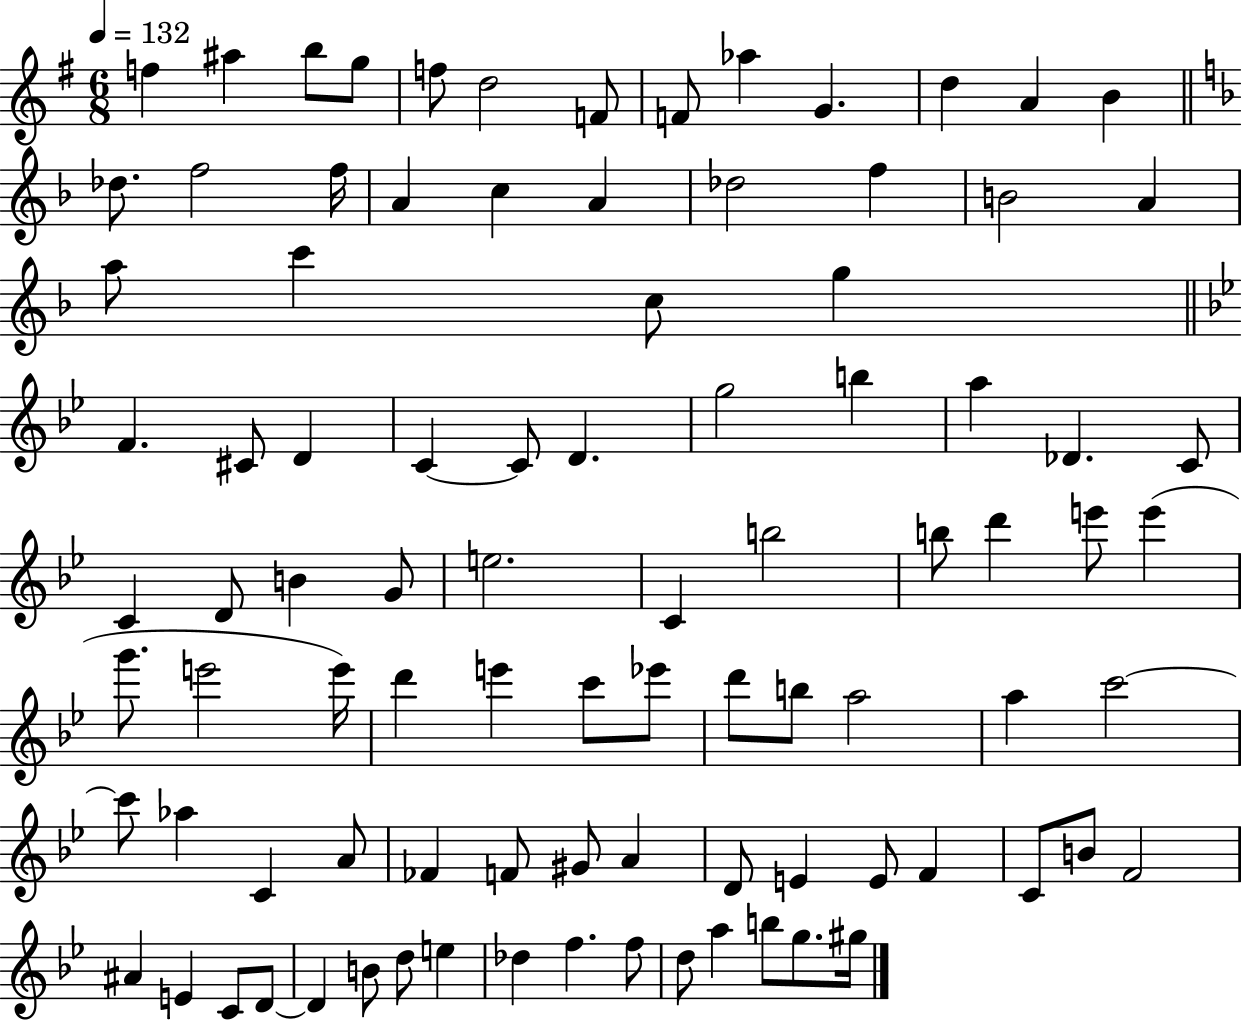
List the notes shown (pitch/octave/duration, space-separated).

F5/q A#5/q B5/e G5/e F5/e D5/h F4/e F4/e Ab5/q G4/q. D5/q A4/q B4/q Db5/e. F5/h F5/s A4/q C5/q A4/q Db5/h F5/q B4/h A4/q A5/e C6/q C5/e G5/q F4/q. C#4/e D4/q C4/q C4/e D4/q. G5/h B5/q A5/q Db4/q. C4/e C4/q D4/e B4/q G4/e E5/h. C4/q B5/h B5/e D6/q E6/e E6/q G6/e. E6/h E6/s D6/q E6/q C6/e Eb6/e D6/e B5/e A5/h A5/q C6/h C6/e Ab5/q C4/q A4/e Fb4/q F4/e G#4/e A4/q D4/e E4/q E4/e F4/q C4/e B4/e F4/h A#4/q E4/q C4/e D4/e D4/q B4/e D5/e E5/q Db5/q F5/q. F5/e D5/e A5/q B5/e G5/e. G#5/s